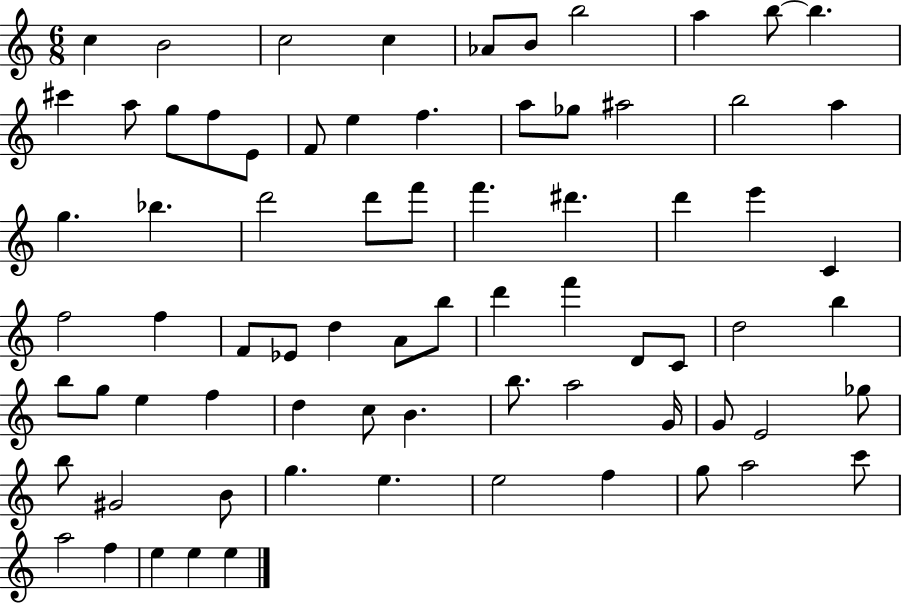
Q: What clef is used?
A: treble